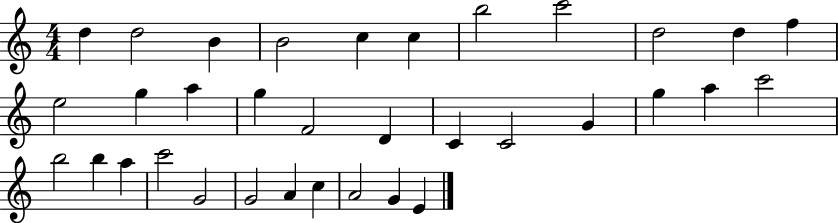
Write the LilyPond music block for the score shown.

{
  \clef treble
  \numericTimeSignature
  \time 4/4
  \key c \major
  d''4 d''2 b'4 | b'2 c''4 c''4 | b''2 c'''2 | d''2 d''4 f''4 | \break e''2 g''4 a''4 | g''4 f'2 d'4 | c'4 c'2 g'4 | g''4 a''4 c'''2 | \break b''2 b''4 a''4 | c'''2 g'2 | g'2 a'4 c''4 | a'2 g'4 e'4 | \break \bar "|."
}